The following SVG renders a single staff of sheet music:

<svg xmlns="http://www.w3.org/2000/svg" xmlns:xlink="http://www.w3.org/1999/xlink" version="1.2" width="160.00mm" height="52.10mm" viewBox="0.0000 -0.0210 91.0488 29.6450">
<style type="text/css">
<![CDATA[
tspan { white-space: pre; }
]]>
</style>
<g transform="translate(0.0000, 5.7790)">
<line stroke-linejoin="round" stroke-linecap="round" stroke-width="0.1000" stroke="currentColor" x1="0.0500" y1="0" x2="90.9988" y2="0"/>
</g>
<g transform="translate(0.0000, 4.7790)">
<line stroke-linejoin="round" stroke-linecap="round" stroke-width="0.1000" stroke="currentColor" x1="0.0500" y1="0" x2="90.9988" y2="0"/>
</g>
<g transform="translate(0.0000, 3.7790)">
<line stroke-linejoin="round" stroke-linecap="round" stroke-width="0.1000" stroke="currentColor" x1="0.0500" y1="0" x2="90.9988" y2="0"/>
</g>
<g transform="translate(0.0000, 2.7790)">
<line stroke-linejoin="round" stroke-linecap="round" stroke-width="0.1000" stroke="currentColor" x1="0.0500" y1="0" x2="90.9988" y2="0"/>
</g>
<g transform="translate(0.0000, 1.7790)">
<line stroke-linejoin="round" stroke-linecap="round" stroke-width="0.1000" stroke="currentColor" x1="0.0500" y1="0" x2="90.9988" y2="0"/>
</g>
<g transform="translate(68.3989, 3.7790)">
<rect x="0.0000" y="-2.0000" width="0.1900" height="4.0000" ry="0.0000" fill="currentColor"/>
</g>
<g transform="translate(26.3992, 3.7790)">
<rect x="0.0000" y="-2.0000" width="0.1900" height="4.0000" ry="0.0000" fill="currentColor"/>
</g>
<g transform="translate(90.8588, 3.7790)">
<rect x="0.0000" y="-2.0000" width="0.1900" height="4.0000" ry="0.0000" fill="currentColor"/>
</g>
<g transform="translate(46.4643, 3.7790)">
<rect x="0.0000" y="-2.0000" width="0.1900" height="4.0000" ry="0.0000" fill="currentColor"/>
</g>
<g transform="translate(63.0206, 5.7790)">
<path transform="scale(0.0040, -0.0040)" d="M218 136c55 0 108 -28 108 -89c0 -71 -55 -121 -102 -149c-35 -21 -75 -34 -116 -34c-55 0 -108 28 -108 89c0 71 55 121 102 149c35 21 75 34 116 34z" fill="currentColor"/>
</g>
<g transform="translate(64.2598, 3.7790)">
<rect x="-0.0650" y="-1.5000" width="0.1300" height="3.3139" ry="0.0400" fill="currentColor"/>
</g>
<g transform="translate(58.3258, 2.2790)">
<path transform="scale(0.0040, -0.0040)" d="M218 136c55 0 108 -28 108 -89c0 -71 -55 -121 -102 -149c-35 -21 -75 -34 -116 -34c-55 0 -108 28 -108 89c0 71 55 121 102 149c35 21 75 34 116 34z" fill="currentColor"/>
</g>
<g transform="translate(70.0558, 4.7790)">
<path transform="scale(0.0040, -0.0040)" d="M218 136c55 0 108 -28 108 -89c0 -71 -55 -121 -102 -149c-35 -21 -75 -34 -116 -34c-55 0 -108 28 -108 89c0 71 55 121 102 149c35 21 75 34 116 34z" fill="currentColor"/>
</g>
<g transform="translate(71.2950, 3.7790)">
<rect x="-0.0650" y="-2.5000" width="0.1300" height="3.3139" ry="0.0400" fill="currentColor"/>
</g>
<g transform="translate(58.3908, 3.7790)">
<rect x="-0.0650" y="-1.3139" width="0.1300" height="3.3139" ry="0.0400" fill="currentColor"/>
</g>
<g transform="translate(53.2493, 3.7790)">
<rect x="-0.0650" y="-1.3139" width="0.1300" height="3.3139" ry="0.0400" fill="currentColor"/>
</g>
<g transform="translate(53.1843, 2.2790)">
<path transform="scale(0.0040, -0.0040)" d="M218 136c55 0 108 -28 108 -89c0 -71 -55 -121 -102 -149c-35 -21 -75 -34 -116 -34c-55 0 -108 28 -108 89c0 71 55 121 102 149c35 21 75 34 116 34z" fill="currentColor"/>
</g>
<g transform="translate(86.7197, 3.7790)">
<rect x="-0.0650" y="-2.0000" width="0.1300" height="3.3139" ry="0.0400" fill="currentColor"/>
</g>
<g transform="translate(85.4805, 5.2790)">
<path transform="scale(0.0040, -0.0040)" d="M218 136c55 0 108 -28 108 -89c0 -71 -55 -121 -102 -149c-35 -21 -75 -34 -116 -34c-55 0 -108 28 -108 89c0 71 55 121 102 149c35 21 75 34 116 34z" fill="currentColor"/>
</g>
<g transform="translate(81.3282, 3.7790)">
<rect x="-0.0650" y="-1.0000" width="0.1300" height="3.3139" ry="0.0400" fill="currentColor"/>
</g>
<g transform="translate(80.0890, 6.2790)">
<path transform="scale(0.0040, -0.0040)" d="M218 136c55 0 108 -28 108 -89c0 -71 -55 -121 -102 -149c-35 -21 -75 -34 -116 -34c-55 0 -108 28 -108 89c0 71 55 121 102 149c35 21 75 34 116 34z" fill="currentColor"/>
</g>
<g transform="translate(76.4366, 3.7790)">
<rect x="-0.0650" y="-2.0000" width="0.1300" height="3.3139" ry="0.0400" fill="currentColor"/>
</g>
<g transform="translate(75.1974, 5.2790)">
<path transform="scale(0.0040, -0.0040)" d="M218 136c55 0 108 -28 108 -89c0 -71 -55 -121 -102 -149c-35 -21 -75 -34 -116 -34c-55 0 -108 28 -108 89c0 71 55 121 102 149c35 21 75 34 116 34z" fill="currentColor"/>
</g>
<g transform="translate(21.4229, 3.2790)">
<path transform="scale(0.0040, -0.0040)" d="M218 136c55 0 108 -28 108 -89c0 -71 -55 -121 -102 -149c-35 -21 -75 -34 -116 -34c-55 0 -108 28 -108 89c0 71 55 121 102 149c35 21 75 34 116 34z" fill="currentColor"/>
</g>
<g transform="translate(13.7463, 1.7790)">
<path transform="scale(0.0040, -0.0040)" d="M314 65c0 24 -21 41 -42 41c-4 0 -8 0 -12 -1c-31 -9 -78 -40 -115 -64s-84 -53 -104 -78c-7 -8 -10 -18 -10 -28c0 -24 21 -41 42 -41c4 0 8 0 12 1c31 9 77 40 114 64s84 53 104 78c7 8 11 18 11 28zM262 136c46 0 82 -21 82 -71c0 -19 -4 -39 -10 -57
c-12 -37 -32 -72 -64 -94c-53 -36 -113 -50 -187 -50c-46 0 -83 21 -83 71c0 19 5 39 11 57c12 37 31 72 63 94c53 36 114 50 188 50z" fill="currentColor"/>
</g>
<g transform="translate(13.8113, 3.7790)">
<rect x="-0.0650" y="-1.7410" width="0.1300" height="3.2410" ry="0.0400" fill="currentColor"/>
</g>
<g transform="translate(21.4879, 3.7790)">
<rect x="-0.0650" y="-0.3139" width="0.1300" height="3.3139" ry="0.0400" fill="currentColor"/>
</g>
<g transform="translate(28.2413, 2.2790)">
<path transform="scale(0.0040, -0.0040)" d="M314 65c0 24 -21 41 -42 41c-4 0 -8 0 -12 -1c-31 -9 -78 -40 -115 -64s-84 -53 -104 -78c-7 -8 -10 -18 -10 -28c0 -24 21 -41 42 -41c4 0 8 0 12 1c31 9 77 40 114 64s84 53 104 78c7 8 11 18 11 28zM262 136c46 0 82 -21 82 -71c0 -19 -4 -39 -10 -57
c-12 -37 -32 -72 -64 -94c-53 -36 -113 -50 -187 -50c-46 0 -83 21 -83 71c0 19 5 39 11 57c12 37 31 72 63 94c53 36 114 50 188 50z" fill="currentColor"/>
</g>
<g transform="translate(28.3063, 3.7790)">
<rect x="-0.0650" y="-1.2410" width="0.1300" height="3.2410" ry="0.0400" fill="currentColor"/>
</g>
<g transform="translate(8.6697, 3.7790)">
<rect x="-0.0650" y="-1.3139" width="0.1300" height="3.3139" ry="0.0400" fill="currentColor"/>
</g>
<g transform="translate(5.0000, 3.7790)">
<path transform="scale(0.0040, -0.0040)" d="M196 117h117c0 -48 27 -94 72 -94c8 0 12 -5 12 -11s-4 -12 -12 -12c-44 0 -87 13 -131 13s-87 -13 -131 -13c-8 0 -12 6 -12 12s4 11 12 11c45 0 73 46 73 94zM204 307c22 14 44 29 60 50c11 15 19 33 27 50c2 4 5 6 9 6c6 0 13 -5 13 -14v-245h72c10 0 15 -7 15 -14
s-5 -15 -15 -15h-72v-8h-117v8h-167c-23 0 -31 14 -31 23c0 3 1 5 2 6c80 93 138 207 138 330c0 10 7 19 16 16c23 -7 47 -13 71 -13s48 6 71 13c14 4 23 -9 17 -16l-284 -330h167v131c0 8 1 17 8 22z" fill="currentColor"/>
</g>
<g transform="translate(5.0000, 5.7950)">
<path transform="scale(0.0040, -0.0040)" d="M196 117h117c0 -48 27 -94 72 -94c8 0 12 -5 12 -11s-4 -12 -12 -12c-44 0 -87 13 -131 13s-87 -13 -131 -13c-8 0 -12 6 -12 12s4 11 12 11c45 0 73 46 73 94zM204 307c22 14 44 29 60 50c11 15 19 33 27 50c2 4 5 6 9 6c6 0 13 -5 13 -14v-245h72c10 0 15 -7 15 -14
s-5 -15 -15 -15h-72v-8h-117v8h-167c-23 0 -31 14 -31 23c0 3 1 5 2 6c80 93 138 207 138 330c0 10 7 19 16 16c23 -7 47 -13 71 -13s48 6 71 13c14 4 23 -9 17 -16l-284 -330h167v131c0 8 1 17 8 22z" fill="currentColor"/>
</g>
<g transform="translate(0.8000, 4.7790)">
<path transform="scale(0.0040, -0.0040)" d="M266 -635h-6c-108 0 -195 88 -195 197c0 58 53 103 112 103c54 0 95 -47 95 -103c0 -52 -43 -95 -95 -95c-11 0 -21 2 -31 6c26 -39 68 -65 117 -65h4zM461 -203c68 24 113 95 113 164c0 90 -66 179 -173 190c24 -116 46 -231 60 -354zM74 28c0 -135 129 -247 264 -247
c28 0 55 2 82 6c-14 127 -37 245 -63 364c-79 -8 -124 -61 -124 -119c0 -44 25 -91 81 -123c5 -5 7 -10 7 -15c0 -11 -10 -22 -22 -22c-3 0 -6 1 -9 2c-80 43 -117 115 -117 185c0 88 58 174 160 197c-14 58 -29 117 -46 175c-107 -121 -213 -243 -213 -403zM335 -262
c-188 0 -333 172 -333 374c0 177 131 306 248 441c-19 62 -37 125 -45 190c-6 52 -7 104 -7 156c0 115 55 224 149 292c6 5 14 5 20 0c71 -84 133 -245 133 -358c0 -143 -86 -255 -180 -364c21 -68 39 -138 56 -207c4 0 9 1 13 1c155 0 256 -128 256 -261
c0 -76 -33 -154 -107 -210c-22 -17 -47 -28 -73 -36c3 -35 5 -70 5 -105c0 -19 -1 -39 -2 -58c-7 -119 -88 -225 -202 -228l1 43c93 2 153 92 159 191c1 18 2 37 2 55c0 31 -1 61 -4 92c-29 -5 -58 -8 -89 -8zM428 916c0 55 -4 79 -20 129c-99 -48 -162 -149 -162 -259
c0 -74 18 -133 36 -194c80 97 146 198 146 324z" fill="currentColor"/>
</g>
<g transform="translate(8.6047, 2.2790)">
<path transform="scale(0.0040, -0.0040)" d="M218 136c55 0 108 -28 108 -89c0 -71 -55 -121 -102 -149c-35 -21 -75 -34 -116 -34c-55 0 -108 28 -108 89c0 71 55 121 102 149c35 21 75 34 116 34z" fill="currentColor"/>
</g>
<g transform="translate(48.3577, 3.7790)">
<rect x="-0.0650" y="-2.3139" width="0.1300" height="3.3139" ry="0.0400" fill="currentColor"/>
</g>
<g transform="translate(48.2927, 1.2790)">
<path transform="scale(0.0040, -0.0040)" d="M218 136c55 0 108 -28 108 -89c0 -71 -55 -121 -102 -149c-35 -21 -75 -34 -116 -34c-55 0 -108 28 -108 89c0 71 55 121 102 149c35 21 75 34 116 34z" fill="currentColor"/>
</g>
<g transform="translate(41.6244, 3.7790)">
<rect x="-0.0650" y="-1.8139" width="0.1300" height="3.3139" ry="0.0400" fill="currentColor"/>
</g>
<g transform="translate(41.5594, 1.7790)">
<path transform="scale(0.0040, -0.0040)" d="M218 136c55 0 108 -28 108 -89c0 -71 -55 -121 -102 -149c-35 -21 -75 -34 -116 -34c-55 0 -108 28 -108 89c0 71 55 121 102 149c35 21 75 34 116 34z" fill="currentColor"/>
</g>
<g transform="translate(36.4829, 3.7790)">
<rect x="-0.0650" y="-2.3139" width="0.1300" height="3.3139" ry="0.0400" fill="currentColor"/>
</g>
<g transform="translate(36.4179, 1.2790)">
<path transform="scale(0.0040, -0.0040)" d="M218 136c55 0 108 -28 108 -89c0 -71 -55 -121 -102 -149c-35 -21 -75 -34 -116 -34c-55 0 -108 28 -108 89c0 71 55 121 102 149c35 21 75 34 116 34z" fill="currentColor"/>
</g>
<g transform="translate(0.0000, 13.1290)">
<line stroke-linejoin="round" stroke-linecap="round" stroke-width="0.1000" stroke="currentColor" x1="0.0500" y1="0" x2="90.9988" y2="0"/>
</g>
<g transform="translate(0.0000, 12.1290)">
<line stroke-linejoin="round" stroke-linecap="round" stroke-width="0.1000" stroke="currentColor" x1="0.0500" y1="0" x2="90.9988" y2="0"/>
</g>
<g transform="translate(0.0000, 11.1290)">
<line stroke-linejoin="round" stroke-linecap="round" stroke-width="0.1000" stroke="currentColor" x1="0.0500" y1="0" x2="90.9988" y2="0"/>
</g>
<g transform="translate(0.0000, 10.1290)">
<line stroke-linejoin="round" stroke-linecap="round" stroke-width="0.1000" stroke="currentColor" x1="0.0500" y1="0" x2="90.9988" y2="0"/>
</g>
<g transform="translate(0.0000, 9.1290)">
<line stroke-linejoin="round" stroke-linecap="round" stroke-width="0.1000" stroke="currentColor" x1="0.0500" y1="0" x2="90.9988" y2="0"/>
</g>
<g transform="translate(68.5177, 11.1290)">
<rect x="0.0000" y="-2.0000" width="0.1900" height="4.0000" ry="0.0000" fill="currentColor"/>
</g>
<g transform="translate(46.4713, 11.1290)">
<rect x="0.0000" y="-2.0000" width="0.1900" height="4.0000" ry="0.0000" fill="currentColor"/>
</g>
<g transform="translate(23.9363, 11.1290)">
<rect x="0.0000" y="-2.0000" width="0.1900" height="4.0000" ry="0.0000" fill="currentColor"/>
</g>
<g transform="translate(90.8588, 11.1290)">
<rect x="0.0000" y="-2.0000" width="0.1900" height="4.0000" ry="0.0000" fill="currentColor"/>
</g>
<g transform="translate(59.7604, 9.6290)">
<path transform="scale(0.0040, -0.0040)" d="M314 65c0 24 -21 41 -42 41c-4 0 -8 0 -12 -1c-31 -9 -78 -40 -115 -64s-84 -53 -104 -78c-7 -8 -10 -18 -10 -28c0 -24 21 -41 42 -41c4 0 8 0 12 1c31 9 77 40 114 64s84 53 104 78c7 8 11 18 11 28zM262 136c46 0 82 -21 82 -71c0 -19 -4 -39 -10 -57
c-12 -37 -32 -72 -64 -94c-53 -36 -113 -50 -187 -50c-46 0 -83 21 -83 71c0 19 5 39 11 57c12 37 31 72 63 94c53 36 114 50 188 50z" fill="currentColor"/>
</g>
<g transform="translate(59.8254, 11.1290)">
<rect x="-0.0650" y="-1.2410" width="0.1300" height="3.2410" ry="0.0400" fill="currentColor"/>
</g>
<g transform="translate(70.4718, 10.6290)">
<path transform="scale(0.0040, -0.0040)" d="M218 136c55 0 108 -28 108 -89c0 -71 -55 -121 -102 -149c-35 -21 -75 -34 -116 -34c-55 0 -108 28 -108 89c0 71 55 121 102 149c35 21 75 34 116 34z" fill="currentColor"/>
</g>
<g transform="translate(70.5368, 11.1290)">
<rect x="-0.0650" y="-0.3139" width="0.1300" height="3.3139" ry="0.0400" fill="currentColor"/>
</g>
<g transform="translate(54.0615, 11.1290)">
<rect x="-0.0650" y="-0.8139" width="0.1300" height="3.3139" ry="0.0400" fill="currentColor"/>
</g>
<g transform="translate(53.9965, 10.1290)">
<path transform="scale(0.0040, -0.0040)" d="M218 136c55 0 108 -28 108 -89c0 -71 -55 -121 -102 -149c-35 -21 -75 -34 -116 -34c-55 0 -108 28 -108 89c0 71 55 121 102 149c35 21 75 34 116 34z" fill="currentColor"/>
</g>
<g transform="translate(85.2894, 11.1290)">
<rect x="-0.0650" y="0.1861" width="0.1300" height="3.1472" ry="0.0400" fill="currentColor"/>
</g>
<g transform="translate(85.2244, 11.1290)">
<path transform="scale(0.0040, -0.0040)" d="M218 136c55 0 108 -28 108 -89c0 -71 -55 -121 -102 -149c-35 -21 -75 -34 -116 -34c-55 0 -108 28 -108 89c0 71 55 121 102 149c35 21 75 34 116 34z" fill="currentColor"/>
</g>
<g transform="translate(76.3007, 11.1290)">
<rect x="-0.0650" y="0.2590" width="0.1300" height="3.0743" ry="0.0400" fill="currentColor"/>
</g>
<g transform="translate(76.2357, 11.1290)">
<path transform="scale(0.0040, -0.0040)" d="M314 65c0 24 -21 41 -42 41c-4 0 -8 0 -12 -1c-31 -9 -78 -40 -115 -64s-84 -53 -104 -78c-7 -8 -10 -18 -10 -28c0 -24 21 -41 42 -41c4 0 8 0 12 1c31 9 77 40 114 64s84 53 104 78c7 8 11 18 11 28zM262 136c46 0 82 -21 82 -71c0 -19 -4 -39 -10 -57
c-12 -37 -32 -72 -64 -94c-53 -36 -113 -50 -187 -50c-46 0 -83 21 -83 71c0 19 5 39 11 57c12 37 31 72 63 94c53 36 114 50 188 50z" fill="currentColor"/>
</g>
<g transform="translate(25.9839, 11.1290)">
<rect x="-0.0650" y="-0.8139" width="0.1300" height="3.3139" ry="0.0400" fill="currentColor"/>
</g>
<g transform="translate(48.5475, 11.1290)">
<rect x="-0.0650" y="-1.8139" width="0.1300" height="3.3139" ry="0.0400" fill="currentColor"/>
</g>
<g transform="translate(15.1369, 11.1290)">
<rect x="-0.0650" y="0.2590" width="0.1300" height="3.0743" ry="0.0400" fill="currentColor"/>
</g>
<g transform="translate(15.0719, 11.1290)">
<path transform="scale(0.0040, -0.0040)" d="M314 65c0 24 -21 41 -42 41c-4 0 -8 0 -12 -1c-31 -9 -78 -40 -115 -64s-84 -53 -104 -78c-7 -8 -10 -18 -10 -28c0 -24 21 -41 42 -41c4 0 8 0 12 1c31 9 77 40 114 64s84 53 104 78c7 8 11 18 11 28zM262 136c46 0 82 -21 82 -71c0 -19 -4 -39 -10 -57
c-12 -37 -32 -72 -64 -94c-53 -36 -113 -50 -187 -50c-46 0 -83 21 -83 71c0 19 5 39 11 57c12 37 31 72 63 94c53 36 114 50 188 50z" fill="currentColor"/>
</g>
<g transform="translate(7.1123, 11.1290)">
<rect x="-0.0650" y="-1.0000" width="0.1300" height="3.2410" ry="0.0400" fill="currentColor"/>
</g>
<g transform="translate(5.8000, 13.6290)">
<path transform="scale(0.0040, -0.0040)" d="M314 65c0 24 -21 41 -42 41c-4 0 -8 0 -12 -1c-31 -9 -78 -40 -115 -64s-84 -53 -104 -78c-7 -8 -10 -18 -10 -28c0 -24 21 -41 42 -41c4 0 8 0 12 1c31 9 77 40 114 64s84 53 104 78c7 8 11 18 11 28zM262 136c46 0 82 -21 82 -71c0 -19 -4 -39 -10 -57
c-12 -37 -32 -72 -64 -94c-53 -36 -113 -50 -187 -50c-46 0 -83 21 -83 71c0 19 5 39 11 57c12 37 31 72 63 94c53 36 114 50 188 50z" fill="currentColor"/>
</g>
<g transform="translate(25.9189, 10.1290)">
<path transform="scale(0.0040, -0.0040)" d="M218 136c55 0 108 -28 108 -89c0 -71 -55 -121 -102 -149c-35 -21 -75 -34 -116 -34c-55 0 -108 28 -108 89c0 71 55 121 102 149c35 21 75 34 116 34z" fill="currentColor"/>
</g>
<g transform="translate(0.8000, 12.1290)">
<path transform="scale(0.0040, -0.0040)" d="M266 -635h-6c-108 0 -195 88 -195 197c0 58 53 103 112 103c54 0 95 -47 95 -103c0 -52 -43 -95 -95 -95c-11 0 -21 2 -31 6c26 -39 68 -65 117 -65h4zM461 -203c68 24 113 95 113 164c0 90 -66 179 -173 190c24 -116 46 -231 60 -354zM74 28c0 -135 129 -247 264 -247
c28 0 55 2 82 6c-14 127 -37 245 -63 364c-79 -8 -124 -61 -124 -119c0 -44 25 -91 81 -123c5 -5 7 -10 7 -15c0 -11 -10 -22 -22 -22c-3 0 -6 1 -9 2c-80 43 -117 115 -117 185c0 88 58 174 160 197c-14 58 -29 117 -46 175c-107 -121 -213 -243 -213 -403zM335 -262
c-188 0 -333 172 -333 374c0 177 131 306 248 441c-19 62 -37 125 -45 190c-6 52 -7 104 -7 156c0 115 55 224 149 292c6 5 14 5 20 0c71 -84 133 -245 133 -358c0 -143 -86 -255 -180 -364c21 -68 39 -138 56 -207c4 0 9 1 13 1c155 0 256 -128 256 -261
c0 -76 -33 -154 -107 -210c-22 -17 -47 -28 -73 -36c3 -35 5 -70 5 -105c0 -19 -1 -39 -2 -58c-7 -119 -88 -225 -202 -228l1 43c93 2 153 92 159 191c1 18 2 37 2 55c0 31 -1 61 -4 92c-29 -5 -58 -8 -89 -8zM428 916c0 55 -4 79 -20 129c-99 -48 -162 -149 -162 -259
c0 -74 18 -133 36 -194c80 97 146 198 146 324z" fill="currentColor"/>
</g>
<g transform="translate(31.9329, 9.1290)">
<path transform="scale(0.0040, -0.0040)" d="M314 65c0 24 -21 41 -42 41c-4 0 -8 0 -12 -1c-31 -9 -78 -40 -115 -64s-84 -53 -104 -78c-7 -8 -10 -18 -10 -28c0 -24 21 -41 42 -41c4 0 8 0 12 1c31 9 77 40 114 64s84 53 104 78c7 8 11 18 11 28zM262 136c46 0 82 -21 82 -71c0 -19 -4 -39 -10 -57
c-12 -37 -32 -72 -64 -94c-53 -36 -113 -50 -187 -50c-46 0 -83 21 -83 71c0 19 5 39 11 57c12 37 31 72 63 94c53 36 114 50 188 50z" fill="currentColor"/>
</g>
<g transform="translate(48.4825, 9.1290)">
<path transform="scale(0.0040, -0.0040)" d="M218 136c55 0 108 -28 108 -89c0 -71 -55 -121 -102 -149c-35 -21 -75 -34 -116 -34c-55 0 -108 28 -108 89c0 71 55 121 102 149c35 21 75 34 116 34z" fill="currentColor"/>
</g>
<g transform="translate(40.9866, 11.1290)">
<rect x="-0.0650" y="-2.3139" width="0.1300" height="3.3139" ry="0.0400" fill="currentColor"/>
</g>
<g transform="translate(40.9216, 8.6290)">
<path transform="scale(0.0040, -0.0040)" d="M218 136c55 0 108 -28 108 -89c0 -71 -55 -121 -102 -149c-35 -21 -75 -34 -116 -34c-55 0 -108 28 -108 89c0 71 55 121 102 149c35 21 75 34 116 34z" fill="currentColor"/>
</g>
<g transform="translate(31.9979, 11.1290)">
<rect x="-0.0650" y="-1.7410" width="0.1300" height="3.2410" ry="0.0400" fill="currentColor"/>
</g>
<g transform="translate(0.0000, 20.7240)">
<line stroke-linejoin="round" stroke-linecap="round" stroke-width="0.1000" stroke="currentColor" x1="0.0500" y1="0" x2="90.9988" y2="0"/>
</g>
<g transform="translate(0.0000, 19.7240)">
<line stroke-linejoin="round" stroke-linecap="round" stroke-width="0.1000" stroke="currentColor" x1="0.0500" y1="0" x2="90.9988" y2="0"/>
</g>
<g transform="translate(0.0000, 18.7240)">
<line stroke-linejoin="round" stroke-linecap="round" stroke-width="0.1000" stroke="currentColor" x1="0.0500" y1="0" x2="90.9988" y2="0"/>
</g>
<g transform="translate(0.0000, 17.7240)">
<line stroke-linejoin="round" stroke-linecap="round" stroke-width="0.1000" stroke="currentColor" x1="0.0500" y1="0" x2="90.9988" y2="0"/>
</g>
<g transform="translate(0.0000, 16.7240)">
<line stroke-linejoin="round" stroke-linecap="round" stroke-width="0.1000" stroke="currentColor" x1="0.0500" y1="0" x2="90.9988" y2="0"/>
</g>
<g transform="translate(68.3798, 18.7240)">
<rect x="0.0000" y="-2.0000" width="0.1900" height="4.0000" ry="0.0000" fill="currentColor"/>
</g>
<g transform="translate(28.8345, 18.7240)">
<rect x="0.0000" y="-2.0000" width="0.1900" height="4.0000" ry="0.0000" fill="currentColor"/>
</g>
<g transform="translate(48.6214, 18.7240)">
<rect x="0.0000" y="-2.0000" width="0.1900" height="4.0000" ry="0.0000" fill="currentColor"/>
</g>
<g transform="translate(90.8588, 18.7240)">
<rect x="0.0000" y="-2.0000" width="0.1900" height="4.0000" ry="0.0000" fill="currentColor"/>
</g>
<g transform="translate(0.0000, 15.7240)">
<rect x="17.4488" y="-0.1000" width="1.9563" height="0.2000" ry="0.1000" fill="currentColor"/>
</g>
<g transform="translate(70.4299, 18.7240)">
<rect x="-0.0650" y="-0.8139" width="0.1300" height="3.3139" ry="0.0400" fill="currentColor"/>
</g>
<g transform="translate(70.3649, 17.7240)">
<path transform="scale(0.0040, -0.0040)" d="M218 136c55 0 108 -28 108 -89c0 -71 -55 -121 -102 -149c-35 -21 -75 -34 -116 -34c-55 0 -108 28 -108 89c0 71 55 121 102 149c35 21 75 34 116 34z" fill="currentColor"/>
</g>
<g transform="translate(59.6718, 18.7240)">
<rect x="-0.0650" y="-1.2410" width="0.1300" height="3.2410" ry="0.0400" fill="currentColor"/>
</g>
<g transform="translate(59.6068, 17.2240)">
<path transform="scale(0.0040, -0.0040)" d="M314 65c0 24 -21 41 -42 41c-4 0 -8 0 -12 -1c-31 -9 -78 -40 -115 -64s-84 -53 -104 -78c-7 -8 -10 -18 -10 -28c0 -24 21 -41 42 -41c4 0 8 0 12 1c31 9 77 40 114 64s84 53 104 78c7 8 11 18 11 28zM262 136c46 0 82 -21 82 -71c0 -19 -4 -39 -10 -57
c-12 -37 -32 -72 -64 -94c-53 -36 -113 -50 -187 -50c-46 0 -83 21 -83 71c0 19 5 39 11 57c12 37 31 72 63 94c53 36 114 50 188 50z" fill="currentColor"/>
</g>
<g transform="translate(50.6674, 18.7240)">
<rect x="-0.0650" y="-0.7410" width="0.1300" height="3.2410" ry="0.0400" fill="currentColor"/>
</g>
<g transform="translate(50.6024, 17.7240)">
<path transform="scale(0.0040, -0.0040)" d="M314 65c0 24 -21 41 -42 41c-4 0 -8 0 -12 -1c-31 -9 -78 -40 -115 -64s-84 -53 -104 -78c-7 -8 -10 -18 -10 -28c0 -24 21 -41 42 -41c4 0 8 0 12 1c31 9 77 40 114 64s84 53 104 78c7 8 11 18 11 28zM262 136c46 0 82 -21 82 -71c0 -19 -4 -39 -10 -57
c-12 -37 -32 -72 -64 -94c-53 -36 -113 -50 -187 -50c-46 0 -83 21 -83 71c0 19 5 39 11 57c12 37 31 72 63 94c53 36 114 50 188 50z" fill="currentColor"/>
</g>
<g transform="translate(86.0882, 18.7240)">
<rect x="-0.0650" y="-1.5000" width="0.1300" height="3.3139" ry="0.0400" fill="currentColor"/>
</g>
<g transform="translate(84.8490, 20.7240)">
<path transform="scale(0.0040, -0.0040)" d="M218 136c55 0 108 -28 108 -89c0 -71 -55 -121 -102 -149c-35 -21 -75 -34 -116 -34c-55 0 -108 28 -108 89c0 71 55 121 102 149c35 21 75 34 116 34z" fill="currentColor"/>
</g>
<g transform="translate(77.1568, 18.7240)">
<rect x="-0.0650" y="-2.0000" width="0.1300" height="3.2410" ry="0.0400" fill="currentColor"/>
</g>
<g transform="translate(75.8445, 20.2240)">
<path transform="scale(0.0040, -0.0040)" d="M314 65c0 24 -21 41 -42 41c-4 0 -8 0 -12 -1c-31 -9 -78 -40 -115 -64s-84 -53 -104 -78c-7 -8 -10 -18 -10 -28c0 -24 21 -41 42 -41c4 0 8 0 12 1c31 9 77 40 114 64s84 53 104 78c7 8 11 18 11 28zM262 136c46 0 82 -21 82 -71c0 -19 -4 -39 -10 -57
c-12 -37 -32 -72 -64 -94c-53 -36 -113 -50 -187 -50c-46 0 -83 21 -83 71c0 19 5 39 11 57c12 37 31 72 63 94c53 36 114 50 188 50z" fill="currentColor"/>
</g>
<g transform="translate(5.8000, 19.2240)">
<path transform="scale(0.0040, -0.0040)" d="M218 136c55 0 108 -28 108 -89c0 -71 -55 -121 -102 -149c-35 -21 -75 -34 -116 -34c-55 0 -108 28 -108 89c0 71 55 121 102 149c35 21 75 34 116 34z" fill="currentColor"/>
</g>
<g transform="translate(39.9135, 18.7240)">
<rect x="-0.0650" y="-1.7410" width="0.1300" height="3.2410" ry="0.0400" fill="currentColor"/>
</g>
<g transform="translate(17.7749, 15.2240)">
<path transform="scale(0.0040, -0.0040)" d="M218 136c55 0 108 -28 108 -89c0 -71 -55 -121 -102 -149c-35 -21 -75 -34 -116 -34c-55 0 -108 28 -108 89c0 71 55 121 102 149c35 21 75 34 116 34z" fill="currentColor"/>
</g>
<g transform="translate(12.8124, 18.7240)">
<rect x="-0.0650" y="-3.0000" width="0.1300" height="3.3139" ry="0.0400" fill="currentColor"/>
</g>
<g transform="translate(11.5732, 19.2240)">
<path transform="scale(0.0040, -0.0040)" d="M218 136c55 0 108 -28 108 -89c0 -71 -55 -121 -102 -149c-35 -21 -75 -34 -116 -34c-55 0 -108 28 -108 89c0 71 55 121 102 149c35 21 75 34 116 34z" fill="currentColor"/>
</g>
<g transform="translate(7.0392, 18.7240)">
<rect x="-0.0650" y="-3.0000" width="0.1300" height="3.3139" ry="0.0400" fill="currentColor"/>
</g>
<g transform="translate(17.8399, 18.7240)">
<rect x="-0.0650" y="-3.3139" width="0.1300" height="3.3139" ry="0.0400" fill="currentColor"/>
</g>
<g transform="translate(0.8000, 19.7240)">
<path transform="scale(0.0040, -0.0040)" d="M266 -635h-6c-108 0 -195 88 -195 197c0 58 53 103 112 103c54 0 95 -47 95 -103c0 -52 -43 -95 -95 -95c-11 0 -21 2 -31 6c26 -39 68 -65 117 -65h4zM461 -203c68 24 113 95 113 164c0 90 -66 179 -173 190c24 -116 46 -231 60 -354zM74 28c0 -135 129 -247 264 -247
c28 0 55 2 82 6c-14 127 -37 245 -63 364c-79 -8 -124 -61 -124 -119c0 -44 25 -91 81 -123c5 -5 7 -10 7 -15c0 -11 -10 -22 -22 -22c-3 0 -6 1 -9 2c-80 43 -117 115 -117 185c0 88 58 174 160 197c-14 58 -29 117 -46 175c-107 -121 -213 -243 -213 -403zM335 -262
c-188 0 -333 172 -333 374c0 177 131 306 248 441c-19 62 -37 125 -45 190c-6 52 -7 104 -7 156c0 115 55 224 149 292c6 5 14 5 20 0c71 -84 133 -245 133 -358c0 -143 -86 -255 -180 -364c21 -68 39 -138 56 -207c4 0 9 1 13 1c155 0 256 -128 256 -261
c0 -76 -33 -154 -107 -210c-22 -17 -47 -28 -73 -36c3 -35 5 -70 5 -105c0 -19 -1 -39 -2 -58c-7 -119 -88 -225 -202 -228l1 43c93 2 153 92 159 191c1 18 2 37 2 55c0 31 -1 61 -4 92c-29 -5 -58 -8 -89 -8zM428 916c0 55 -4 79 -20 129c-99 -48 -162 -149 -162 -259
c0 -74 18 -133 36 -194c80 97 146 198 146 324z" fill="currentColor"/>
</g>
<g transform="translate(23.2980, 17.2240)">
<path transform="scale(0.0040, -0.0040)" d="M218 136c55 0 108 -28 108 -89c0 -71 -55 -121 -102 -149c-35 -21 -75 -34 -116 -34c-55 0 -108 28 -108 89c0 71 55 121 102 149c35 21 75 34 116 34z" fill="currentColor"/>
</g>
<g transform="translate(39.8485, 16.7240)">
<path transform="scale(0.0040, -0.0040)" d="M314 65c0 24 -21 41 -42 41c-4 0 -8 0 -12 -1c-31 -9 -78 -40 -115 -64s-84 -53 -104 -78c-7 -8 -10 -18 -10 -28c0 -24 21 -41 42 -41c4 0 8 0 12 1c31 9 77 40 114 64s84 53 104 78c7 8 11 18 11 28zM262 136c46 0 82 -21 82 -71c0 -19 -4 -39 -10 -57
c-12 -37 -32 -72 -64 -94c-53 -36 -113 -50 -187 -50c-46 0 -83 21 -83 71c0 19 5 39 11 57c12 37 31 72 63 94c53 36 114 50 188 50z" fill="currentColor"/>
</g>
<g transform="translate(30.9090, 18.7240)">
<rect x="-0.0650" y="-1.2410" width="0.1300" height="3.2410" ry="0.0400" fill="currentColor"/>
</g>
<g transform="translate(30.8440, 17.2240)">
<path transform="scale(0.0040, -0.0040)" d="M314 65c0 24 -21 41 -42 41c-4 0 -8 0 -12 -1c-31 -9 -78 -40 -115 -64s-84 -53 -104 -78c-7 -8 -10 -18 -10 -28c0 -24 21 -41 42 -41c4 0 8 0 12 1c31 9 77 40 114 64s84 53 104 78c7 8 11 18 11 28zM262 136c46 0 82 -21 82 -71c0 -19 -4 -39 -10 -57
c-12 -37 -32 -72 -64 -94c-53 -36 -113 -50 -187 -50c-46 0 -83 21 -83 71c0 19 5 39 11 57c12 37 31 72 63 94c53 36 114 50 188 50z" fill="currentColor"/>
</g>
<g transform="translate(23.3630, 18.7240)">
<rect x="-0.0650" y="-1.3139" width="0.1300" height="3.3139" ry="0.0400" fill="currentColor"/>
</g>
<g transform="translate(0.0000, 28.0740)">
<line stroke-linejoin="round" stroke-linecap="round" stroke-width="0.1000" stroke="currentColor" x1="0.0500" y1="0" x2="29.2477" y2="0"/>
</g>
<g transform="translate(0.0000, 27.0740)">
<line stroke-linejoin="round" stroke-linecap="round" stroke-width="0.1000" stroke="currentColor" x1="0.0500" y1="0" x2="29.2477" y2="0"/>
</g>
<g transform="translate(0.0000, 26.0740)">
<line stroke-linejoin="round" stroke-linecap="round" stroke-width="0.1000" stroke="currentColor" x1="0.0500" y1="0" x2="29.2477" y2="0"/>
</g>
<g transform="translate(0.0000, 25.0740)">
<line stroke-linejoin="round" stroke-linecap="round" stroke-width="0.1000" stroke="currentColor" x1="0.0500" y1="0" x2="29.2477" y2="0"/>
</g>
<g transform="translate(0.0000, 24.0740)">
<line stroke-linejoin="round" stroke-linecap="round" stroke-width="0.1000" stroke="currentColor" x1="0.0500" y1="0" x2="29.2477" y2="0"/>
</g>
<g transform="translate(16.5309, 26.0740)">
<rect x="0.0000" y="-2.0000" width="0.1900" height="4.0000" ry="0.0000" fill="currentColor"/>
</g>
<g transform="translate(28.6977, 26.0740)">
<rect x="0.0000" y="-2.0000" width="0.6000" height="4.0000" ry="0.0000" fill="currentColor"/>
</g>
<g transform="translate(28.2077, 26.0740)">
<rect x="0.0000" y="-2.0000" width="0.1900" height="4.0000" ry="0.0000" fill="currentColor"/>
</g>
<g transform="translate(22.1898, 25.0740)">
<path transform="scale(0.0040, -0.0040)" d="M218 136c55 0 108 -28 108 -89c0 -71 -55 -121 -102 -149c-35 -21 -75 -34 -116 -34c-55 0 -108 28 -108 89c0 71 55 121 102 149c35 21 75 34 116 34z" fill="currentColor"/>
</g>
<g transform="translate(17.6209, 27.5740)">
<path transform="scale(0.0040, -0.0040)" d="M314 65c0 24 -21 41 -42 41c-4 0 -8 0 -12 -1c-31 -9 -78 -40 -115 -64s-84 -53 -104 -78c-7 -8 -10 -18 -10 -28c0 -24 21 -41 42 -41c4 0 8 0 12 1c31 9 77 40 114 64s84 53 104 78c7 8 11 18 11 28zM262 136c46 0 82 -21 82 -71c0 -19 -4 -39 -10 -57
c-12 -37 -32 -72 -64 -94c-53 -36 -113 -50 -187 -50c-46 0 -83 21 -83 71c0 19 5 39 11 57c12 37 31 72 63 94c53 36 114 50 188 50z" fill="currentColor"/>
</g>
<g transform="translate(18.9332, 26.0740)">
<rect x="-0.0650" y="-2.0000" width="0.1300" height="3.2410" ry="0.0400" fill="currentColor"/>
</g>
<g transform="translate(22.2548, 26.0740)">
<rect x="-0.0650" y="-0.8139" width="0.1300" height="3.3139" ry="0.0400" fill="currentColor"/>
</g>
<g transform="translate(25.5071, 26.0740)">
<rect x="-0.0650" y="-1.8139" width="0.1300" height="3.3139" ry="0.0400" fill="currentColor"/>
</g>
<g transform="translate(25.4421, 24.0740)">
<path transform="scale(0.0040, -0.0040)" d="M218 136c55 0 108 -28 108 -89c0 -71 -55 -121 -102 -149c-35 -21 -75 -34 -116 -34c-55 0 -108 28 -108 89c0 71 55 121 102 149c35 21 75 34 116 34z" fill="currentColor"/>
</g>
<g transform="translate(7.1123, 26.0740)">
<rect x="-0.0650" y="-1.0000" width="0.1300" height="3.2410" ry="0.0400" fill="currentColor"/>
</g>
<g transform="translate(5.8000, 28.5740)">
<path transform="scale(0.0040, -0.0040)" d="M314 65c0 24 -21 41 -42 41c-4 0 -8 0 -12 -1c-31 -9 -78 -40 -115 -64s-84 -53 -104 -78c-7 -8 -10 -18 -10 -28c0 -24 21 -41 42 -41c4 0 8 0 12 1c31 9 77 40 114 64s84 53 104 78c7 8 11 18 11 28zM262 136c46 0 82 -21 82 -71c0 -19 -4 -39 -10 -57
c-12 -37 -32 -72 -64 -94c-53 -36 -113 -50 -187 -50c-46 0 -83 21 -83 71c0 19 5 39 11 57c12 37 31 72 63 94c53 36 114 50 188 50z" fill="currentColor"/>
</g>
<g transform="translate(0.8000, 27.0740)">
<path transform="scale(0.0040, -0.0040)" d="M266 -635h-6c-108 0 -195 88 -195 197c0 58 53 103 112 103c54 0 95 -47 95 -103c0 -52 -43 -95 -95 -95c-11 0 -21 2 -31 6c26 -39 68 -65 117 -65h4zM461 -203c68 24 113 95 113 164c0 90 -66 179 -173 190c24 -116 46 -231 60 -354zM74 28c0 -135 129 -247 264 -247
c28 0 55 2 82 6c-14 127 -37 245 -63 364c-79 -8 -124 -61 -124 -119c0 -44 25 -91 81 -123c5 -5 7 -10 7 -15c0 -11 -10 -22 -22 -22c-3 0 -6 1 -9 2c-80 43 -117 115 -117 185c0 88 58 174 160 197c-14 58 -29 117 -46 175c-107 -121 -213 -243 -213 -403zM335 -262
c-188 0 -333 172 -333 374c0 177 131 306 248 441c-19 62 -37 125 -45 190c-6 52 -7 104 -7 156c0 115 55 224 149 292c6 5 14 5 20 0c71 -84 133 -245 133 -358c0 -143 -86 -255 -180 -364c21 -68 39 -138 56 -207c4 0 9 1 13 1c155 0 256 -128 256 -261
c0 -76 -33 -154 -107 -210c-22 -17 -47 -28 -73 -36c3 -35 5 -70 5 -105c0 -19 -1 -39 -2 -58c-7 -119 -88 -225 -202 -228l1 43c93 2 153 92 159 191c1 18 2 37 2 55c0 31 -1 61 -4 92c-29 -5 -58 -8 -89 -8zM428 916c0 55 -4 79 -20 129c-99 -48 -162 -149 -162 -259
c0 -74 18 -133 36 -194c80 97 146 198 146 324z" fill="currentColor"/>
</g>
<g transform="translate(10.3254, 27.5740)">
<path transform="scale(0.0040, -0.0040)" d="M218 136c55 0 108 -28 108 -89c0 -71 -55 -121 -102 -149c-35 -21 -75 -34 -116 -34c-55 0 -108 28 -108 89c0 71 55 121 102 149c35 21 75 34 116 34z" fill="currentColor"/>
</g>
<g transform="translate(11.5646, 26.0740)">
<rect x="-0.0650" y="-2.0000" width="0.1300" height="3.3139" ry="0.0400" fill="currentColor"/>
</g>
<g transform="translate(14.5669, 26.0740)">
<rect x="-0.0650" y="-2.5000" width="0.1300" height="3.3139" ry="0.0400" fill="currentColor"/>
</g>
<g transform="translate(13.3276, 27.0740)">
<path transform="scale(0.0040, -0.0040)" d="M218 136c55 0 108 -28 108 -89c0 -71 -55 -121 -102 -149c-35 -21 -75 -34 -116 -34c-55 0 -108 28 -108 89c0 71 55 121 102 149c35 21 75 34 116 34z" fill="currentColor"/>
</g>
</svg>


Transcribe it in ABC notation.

X:1
T:
M:4/4
L:1/8
K:C
e2 f4 c2 | e4 g2 f2 | g2 e2 e2 E2 | G2 F2 D2 F2 |
D4 B4 | d2 f4 g2 | f2 d2 e4 | c2 B4 B2 |
A2 A2 b2 e2 | e4 f4 | d4 e4 | d2 F4 E2 |
D4 F2 G2 | F4 d2 f2 |]